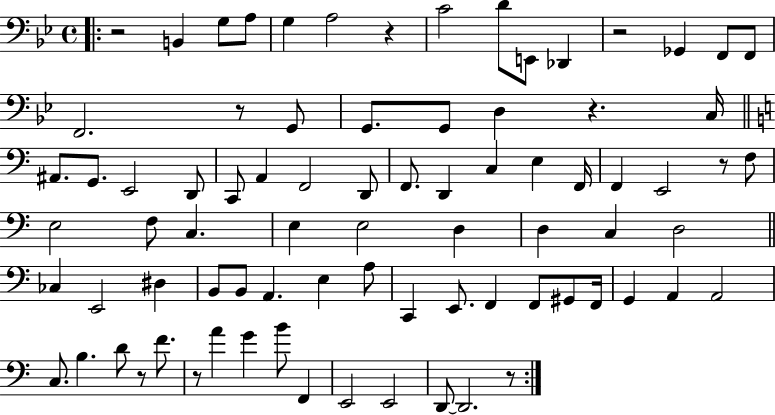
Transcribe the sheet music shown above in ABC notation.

X:1
T:
M:C
L:1/8
K:Bb clef=bass
|: z4 =B,,2 G, A, | G,2 A,4 z2 | C4 D =E,, _D,,2 | z4 _G,,2 F,, F,, |
F,,6 z G,, | G,,3/2 G,, D,2 z3 C,/2 ||
K:Am clef=bass
^A,,3/2 G,,3/2 E,,4 D,, | C,, A,,2 F,,4 D,, | F,,3/2 D,,2 C,2 E,2 F,,/2 | F,,2 E,,4 z F, |
E,4 F, C,3 | E,2 E,4 D,2 | D,2 C,2 D,4 ||
K:C clef=bass
_C,2 E,,4 ^D,2 | B,, B,, A,,3 E,2 A, | C,,2 E,,3/2 F,,2 F,, ^G,, F,,/2 | G,,2 A,,2 A,,4 |
C,3/2 B,3 D z F3/2 | z A2 G2 B F,,2 | E,,4 E,,4 | D,,- D,,6 z :|